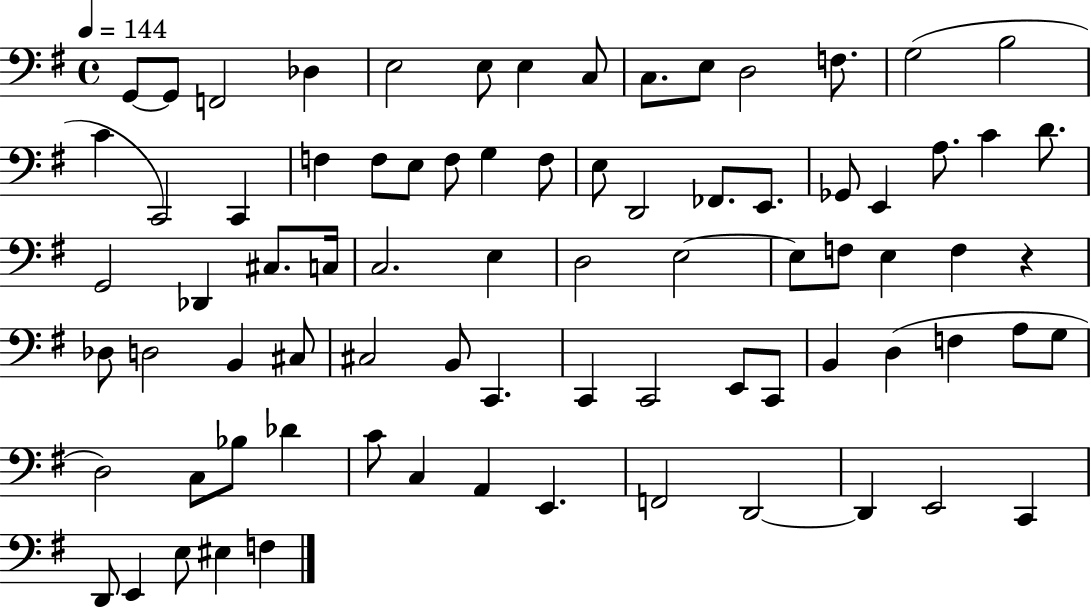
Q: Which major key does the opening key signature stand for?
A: G major